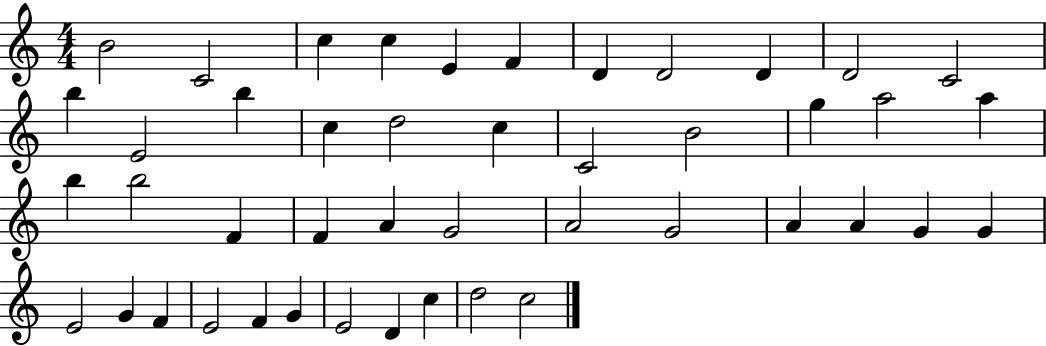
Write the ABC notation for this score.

X:1
T:
M:4/4
L:1/8
K:C
B4 C4 | c2 c2 E2 F2 | D2 D4 D2 | D4 C4 |
b2 E4 b2 | c2 d4 c2 | C4 B4 | g2 a4 a2 |
b2 b4 F2 | F2 A2 G4 | A4 G4 | A2 A2 G2 G2 |
E4 G2 F2 | E4 F2 G2 | E4 D2 c2 | d4 c4 |]